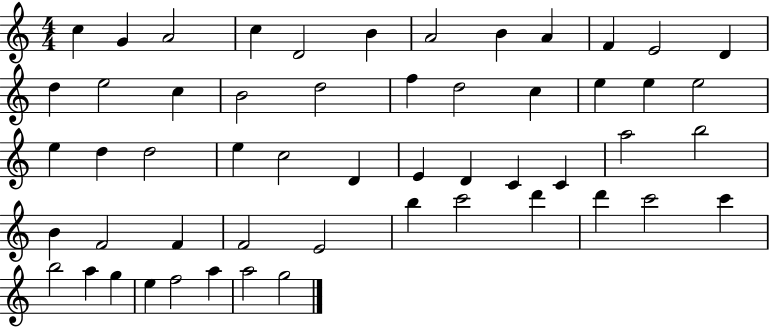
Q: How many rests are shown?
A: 0